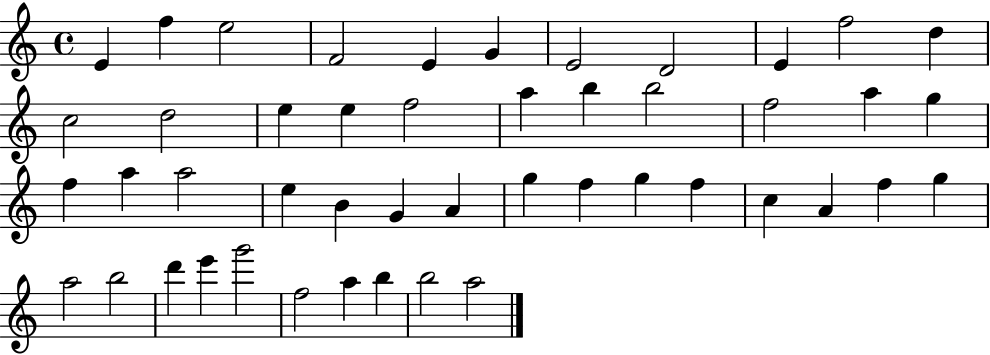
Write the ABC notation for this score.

X:1
T:
M:C
L:1/8
K:C
E2 f2 e4 | F4 E2 G2 | E4 D4 | E2 f4 d2 |
c4 d4 | e2 e2 f4 | a2 b2 b4 | f4 a2 g2 |
f2 a2 a4 | e2 B2 G2 A2 | g2 f2 g2 f2 | c2 A2 f2 g2 |
a4 b4 | d'2 e'2 g'4 | f4 a2 b2 | b4 a4 |]